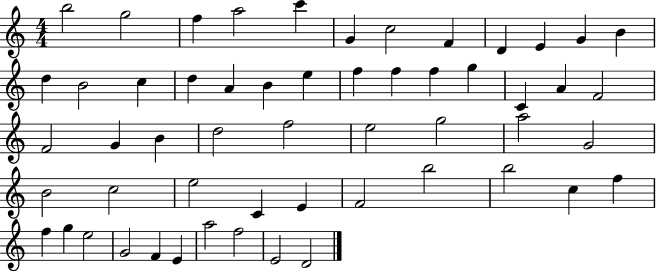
{
  \clef treble
  \numericTimeSignature
  \time 4/4
  \key c \major
  b''2 g''2 | f''4 a''2 c'''4 | g'4 c''2 f'4 | d'4 e'4 g'4 b'4 | \break d''4 b'2 c''4 | d''4 a'4 b'4 e''4 | f''4 f''4 f''4 g''4 | c'4 a'4 f'2 | \break f'2 g'4 b'4 | d''2 f''2 | e''2 g''2 | a''2 g'2 | \break b'2 c''2 | e''2 c'4 e'4 | f'2 b''2 | b''2 c''4 f''4 | \break f''4 g''4 e''2 | g'2 f'4 e'4 | a''2 f''2 | e'2 d'2 | \break \bar "|."
}